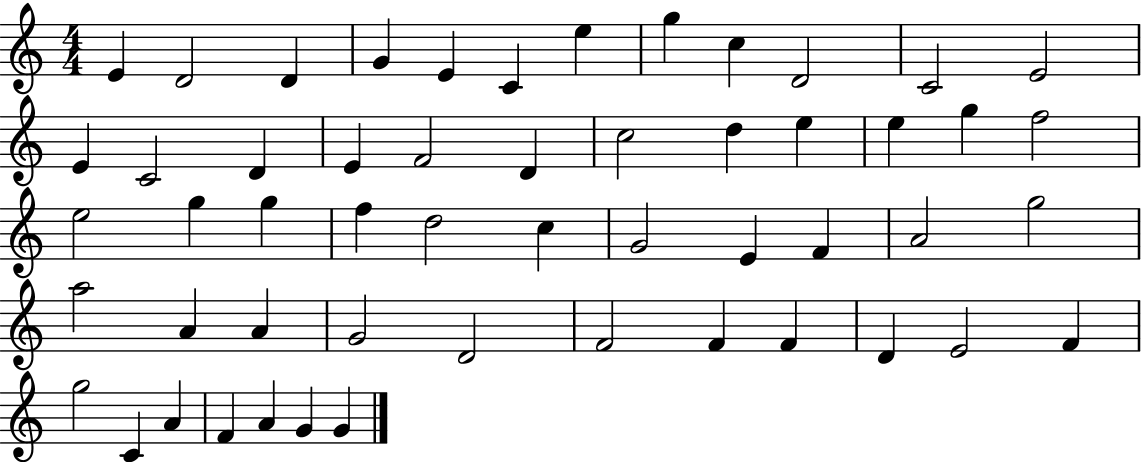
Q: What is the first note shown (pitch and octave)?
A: E4